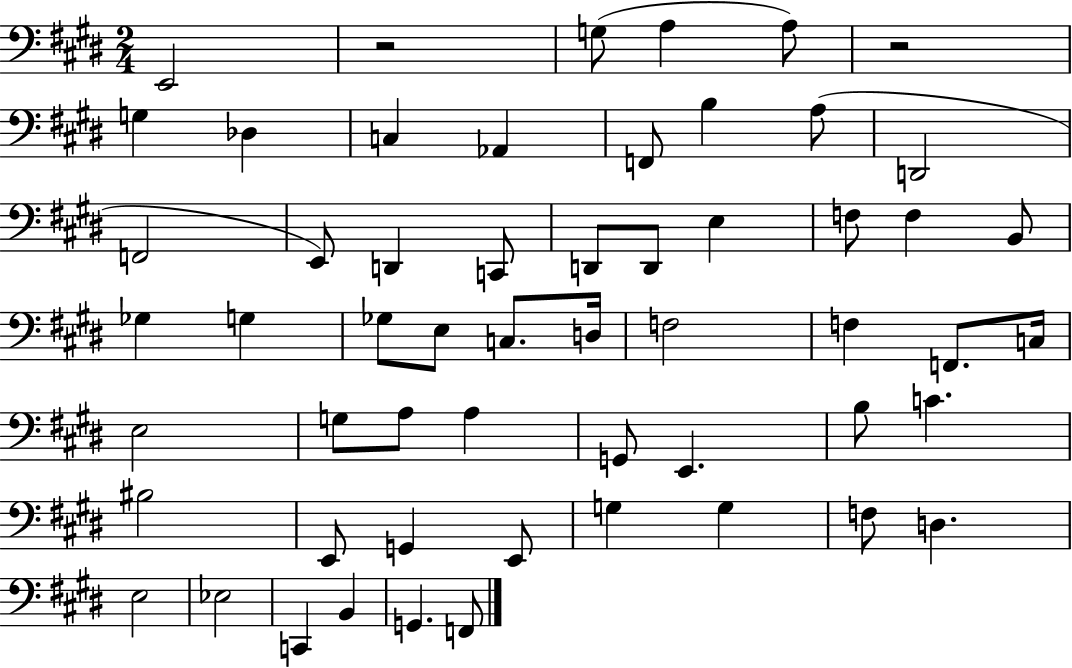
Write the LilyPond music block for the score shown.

{
  \clef bass
  \numericTimeSignature
  \time 2/4
  \key e \major
  e,2 | r2 | g8( a4 a8) | r2 | \break g4 des4 | c4 aes,4 | f,8 b4 a8( | d,2 | \break f,2 | e,8) d,4 c,8 | d,8 d,8 e4 | f8 f4 b,8 | \break ges4 g4 | ges8 e8 c8. d16 | f2 | f4 f,8. c16 | \break e2 | g8 a8 a4 | g,8 e,4. | b8 c'4. | \break bis2 | e,8 g,4 e,8 | g4 g4 | f8 d4. | \break e2 | ees2 | c,4 b,4 | g,4. f,8 | \break \bar "|."
}